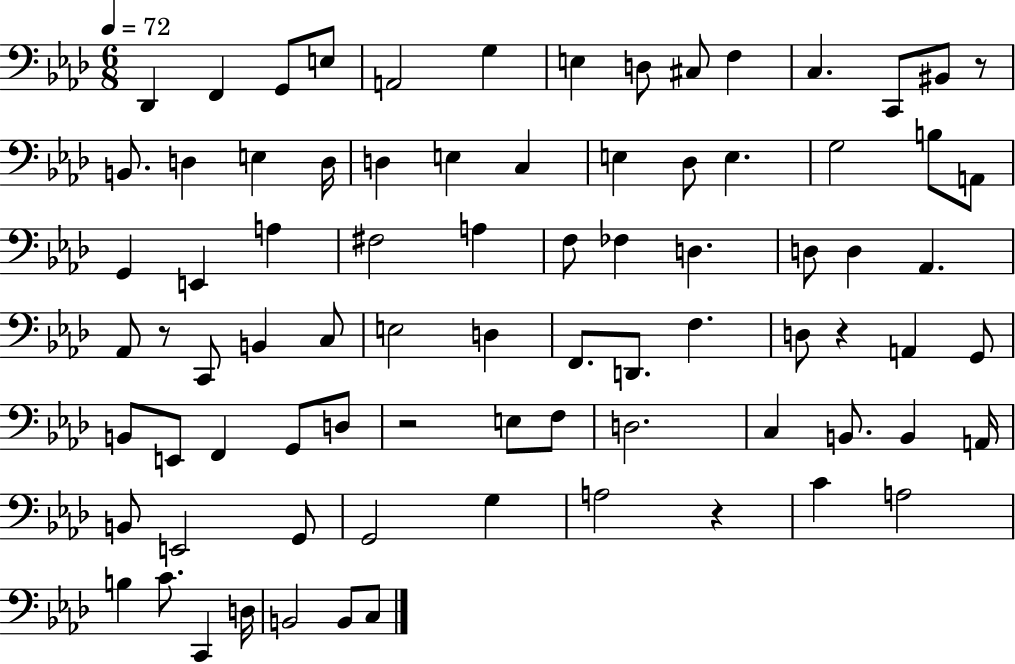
X:1
T:
M:6/8
L:1/8
Q:1/4=72
K:Ab clef=bass
D,,2 F,,2 G,, =E, | =A,,4 G,2 | =E,2 =D, ^C, F,2 | C,3 C,, ^B,, z |
=B,,3/2 =D,2 =E,2 =D,/2 | =D,2 =E,2 C,2 | =E,2 D, =E,3 | G,4 =B, =A,, |
G,,2 =E,,2 =A,2 | ^F,4 =A,2 | F, _F,2 =D,3 | =D, =D,2 A,,3 |
A,, z C,, =B,,2 C, | =E,4 =D,2 | F,,3/2 =D,,3/2 F,3 | =D, z2 =A,,2 G,, |
=B,, =E,, F,,2 G,, =D, | z4 =E, F, | =D,6 | C,2 =B,,3/2 =B,,2 =A,,/2 |
=B,, =E,,4 G,, | G,,4 G,2 | =A,4 z2 | C2 =A,4 |
=B,2 C3/2 C,,2 =D,/2 | =B,,4 =B,, C, |]